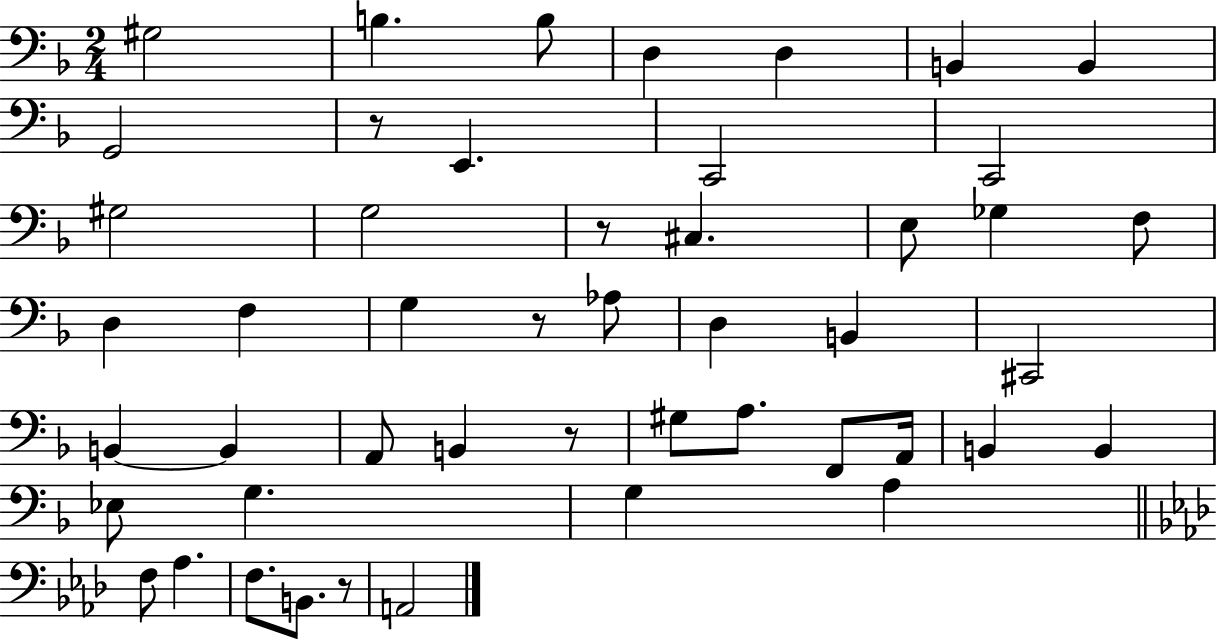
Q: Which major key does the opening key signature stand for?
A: F major